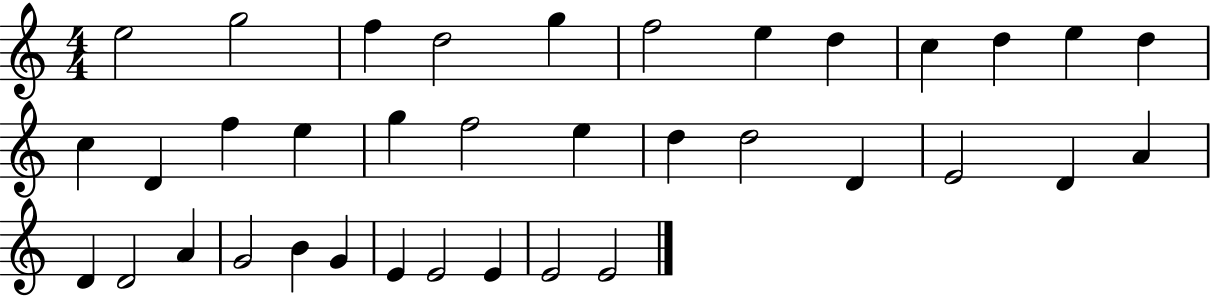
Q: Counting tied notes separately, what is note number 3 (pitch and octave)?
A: F5